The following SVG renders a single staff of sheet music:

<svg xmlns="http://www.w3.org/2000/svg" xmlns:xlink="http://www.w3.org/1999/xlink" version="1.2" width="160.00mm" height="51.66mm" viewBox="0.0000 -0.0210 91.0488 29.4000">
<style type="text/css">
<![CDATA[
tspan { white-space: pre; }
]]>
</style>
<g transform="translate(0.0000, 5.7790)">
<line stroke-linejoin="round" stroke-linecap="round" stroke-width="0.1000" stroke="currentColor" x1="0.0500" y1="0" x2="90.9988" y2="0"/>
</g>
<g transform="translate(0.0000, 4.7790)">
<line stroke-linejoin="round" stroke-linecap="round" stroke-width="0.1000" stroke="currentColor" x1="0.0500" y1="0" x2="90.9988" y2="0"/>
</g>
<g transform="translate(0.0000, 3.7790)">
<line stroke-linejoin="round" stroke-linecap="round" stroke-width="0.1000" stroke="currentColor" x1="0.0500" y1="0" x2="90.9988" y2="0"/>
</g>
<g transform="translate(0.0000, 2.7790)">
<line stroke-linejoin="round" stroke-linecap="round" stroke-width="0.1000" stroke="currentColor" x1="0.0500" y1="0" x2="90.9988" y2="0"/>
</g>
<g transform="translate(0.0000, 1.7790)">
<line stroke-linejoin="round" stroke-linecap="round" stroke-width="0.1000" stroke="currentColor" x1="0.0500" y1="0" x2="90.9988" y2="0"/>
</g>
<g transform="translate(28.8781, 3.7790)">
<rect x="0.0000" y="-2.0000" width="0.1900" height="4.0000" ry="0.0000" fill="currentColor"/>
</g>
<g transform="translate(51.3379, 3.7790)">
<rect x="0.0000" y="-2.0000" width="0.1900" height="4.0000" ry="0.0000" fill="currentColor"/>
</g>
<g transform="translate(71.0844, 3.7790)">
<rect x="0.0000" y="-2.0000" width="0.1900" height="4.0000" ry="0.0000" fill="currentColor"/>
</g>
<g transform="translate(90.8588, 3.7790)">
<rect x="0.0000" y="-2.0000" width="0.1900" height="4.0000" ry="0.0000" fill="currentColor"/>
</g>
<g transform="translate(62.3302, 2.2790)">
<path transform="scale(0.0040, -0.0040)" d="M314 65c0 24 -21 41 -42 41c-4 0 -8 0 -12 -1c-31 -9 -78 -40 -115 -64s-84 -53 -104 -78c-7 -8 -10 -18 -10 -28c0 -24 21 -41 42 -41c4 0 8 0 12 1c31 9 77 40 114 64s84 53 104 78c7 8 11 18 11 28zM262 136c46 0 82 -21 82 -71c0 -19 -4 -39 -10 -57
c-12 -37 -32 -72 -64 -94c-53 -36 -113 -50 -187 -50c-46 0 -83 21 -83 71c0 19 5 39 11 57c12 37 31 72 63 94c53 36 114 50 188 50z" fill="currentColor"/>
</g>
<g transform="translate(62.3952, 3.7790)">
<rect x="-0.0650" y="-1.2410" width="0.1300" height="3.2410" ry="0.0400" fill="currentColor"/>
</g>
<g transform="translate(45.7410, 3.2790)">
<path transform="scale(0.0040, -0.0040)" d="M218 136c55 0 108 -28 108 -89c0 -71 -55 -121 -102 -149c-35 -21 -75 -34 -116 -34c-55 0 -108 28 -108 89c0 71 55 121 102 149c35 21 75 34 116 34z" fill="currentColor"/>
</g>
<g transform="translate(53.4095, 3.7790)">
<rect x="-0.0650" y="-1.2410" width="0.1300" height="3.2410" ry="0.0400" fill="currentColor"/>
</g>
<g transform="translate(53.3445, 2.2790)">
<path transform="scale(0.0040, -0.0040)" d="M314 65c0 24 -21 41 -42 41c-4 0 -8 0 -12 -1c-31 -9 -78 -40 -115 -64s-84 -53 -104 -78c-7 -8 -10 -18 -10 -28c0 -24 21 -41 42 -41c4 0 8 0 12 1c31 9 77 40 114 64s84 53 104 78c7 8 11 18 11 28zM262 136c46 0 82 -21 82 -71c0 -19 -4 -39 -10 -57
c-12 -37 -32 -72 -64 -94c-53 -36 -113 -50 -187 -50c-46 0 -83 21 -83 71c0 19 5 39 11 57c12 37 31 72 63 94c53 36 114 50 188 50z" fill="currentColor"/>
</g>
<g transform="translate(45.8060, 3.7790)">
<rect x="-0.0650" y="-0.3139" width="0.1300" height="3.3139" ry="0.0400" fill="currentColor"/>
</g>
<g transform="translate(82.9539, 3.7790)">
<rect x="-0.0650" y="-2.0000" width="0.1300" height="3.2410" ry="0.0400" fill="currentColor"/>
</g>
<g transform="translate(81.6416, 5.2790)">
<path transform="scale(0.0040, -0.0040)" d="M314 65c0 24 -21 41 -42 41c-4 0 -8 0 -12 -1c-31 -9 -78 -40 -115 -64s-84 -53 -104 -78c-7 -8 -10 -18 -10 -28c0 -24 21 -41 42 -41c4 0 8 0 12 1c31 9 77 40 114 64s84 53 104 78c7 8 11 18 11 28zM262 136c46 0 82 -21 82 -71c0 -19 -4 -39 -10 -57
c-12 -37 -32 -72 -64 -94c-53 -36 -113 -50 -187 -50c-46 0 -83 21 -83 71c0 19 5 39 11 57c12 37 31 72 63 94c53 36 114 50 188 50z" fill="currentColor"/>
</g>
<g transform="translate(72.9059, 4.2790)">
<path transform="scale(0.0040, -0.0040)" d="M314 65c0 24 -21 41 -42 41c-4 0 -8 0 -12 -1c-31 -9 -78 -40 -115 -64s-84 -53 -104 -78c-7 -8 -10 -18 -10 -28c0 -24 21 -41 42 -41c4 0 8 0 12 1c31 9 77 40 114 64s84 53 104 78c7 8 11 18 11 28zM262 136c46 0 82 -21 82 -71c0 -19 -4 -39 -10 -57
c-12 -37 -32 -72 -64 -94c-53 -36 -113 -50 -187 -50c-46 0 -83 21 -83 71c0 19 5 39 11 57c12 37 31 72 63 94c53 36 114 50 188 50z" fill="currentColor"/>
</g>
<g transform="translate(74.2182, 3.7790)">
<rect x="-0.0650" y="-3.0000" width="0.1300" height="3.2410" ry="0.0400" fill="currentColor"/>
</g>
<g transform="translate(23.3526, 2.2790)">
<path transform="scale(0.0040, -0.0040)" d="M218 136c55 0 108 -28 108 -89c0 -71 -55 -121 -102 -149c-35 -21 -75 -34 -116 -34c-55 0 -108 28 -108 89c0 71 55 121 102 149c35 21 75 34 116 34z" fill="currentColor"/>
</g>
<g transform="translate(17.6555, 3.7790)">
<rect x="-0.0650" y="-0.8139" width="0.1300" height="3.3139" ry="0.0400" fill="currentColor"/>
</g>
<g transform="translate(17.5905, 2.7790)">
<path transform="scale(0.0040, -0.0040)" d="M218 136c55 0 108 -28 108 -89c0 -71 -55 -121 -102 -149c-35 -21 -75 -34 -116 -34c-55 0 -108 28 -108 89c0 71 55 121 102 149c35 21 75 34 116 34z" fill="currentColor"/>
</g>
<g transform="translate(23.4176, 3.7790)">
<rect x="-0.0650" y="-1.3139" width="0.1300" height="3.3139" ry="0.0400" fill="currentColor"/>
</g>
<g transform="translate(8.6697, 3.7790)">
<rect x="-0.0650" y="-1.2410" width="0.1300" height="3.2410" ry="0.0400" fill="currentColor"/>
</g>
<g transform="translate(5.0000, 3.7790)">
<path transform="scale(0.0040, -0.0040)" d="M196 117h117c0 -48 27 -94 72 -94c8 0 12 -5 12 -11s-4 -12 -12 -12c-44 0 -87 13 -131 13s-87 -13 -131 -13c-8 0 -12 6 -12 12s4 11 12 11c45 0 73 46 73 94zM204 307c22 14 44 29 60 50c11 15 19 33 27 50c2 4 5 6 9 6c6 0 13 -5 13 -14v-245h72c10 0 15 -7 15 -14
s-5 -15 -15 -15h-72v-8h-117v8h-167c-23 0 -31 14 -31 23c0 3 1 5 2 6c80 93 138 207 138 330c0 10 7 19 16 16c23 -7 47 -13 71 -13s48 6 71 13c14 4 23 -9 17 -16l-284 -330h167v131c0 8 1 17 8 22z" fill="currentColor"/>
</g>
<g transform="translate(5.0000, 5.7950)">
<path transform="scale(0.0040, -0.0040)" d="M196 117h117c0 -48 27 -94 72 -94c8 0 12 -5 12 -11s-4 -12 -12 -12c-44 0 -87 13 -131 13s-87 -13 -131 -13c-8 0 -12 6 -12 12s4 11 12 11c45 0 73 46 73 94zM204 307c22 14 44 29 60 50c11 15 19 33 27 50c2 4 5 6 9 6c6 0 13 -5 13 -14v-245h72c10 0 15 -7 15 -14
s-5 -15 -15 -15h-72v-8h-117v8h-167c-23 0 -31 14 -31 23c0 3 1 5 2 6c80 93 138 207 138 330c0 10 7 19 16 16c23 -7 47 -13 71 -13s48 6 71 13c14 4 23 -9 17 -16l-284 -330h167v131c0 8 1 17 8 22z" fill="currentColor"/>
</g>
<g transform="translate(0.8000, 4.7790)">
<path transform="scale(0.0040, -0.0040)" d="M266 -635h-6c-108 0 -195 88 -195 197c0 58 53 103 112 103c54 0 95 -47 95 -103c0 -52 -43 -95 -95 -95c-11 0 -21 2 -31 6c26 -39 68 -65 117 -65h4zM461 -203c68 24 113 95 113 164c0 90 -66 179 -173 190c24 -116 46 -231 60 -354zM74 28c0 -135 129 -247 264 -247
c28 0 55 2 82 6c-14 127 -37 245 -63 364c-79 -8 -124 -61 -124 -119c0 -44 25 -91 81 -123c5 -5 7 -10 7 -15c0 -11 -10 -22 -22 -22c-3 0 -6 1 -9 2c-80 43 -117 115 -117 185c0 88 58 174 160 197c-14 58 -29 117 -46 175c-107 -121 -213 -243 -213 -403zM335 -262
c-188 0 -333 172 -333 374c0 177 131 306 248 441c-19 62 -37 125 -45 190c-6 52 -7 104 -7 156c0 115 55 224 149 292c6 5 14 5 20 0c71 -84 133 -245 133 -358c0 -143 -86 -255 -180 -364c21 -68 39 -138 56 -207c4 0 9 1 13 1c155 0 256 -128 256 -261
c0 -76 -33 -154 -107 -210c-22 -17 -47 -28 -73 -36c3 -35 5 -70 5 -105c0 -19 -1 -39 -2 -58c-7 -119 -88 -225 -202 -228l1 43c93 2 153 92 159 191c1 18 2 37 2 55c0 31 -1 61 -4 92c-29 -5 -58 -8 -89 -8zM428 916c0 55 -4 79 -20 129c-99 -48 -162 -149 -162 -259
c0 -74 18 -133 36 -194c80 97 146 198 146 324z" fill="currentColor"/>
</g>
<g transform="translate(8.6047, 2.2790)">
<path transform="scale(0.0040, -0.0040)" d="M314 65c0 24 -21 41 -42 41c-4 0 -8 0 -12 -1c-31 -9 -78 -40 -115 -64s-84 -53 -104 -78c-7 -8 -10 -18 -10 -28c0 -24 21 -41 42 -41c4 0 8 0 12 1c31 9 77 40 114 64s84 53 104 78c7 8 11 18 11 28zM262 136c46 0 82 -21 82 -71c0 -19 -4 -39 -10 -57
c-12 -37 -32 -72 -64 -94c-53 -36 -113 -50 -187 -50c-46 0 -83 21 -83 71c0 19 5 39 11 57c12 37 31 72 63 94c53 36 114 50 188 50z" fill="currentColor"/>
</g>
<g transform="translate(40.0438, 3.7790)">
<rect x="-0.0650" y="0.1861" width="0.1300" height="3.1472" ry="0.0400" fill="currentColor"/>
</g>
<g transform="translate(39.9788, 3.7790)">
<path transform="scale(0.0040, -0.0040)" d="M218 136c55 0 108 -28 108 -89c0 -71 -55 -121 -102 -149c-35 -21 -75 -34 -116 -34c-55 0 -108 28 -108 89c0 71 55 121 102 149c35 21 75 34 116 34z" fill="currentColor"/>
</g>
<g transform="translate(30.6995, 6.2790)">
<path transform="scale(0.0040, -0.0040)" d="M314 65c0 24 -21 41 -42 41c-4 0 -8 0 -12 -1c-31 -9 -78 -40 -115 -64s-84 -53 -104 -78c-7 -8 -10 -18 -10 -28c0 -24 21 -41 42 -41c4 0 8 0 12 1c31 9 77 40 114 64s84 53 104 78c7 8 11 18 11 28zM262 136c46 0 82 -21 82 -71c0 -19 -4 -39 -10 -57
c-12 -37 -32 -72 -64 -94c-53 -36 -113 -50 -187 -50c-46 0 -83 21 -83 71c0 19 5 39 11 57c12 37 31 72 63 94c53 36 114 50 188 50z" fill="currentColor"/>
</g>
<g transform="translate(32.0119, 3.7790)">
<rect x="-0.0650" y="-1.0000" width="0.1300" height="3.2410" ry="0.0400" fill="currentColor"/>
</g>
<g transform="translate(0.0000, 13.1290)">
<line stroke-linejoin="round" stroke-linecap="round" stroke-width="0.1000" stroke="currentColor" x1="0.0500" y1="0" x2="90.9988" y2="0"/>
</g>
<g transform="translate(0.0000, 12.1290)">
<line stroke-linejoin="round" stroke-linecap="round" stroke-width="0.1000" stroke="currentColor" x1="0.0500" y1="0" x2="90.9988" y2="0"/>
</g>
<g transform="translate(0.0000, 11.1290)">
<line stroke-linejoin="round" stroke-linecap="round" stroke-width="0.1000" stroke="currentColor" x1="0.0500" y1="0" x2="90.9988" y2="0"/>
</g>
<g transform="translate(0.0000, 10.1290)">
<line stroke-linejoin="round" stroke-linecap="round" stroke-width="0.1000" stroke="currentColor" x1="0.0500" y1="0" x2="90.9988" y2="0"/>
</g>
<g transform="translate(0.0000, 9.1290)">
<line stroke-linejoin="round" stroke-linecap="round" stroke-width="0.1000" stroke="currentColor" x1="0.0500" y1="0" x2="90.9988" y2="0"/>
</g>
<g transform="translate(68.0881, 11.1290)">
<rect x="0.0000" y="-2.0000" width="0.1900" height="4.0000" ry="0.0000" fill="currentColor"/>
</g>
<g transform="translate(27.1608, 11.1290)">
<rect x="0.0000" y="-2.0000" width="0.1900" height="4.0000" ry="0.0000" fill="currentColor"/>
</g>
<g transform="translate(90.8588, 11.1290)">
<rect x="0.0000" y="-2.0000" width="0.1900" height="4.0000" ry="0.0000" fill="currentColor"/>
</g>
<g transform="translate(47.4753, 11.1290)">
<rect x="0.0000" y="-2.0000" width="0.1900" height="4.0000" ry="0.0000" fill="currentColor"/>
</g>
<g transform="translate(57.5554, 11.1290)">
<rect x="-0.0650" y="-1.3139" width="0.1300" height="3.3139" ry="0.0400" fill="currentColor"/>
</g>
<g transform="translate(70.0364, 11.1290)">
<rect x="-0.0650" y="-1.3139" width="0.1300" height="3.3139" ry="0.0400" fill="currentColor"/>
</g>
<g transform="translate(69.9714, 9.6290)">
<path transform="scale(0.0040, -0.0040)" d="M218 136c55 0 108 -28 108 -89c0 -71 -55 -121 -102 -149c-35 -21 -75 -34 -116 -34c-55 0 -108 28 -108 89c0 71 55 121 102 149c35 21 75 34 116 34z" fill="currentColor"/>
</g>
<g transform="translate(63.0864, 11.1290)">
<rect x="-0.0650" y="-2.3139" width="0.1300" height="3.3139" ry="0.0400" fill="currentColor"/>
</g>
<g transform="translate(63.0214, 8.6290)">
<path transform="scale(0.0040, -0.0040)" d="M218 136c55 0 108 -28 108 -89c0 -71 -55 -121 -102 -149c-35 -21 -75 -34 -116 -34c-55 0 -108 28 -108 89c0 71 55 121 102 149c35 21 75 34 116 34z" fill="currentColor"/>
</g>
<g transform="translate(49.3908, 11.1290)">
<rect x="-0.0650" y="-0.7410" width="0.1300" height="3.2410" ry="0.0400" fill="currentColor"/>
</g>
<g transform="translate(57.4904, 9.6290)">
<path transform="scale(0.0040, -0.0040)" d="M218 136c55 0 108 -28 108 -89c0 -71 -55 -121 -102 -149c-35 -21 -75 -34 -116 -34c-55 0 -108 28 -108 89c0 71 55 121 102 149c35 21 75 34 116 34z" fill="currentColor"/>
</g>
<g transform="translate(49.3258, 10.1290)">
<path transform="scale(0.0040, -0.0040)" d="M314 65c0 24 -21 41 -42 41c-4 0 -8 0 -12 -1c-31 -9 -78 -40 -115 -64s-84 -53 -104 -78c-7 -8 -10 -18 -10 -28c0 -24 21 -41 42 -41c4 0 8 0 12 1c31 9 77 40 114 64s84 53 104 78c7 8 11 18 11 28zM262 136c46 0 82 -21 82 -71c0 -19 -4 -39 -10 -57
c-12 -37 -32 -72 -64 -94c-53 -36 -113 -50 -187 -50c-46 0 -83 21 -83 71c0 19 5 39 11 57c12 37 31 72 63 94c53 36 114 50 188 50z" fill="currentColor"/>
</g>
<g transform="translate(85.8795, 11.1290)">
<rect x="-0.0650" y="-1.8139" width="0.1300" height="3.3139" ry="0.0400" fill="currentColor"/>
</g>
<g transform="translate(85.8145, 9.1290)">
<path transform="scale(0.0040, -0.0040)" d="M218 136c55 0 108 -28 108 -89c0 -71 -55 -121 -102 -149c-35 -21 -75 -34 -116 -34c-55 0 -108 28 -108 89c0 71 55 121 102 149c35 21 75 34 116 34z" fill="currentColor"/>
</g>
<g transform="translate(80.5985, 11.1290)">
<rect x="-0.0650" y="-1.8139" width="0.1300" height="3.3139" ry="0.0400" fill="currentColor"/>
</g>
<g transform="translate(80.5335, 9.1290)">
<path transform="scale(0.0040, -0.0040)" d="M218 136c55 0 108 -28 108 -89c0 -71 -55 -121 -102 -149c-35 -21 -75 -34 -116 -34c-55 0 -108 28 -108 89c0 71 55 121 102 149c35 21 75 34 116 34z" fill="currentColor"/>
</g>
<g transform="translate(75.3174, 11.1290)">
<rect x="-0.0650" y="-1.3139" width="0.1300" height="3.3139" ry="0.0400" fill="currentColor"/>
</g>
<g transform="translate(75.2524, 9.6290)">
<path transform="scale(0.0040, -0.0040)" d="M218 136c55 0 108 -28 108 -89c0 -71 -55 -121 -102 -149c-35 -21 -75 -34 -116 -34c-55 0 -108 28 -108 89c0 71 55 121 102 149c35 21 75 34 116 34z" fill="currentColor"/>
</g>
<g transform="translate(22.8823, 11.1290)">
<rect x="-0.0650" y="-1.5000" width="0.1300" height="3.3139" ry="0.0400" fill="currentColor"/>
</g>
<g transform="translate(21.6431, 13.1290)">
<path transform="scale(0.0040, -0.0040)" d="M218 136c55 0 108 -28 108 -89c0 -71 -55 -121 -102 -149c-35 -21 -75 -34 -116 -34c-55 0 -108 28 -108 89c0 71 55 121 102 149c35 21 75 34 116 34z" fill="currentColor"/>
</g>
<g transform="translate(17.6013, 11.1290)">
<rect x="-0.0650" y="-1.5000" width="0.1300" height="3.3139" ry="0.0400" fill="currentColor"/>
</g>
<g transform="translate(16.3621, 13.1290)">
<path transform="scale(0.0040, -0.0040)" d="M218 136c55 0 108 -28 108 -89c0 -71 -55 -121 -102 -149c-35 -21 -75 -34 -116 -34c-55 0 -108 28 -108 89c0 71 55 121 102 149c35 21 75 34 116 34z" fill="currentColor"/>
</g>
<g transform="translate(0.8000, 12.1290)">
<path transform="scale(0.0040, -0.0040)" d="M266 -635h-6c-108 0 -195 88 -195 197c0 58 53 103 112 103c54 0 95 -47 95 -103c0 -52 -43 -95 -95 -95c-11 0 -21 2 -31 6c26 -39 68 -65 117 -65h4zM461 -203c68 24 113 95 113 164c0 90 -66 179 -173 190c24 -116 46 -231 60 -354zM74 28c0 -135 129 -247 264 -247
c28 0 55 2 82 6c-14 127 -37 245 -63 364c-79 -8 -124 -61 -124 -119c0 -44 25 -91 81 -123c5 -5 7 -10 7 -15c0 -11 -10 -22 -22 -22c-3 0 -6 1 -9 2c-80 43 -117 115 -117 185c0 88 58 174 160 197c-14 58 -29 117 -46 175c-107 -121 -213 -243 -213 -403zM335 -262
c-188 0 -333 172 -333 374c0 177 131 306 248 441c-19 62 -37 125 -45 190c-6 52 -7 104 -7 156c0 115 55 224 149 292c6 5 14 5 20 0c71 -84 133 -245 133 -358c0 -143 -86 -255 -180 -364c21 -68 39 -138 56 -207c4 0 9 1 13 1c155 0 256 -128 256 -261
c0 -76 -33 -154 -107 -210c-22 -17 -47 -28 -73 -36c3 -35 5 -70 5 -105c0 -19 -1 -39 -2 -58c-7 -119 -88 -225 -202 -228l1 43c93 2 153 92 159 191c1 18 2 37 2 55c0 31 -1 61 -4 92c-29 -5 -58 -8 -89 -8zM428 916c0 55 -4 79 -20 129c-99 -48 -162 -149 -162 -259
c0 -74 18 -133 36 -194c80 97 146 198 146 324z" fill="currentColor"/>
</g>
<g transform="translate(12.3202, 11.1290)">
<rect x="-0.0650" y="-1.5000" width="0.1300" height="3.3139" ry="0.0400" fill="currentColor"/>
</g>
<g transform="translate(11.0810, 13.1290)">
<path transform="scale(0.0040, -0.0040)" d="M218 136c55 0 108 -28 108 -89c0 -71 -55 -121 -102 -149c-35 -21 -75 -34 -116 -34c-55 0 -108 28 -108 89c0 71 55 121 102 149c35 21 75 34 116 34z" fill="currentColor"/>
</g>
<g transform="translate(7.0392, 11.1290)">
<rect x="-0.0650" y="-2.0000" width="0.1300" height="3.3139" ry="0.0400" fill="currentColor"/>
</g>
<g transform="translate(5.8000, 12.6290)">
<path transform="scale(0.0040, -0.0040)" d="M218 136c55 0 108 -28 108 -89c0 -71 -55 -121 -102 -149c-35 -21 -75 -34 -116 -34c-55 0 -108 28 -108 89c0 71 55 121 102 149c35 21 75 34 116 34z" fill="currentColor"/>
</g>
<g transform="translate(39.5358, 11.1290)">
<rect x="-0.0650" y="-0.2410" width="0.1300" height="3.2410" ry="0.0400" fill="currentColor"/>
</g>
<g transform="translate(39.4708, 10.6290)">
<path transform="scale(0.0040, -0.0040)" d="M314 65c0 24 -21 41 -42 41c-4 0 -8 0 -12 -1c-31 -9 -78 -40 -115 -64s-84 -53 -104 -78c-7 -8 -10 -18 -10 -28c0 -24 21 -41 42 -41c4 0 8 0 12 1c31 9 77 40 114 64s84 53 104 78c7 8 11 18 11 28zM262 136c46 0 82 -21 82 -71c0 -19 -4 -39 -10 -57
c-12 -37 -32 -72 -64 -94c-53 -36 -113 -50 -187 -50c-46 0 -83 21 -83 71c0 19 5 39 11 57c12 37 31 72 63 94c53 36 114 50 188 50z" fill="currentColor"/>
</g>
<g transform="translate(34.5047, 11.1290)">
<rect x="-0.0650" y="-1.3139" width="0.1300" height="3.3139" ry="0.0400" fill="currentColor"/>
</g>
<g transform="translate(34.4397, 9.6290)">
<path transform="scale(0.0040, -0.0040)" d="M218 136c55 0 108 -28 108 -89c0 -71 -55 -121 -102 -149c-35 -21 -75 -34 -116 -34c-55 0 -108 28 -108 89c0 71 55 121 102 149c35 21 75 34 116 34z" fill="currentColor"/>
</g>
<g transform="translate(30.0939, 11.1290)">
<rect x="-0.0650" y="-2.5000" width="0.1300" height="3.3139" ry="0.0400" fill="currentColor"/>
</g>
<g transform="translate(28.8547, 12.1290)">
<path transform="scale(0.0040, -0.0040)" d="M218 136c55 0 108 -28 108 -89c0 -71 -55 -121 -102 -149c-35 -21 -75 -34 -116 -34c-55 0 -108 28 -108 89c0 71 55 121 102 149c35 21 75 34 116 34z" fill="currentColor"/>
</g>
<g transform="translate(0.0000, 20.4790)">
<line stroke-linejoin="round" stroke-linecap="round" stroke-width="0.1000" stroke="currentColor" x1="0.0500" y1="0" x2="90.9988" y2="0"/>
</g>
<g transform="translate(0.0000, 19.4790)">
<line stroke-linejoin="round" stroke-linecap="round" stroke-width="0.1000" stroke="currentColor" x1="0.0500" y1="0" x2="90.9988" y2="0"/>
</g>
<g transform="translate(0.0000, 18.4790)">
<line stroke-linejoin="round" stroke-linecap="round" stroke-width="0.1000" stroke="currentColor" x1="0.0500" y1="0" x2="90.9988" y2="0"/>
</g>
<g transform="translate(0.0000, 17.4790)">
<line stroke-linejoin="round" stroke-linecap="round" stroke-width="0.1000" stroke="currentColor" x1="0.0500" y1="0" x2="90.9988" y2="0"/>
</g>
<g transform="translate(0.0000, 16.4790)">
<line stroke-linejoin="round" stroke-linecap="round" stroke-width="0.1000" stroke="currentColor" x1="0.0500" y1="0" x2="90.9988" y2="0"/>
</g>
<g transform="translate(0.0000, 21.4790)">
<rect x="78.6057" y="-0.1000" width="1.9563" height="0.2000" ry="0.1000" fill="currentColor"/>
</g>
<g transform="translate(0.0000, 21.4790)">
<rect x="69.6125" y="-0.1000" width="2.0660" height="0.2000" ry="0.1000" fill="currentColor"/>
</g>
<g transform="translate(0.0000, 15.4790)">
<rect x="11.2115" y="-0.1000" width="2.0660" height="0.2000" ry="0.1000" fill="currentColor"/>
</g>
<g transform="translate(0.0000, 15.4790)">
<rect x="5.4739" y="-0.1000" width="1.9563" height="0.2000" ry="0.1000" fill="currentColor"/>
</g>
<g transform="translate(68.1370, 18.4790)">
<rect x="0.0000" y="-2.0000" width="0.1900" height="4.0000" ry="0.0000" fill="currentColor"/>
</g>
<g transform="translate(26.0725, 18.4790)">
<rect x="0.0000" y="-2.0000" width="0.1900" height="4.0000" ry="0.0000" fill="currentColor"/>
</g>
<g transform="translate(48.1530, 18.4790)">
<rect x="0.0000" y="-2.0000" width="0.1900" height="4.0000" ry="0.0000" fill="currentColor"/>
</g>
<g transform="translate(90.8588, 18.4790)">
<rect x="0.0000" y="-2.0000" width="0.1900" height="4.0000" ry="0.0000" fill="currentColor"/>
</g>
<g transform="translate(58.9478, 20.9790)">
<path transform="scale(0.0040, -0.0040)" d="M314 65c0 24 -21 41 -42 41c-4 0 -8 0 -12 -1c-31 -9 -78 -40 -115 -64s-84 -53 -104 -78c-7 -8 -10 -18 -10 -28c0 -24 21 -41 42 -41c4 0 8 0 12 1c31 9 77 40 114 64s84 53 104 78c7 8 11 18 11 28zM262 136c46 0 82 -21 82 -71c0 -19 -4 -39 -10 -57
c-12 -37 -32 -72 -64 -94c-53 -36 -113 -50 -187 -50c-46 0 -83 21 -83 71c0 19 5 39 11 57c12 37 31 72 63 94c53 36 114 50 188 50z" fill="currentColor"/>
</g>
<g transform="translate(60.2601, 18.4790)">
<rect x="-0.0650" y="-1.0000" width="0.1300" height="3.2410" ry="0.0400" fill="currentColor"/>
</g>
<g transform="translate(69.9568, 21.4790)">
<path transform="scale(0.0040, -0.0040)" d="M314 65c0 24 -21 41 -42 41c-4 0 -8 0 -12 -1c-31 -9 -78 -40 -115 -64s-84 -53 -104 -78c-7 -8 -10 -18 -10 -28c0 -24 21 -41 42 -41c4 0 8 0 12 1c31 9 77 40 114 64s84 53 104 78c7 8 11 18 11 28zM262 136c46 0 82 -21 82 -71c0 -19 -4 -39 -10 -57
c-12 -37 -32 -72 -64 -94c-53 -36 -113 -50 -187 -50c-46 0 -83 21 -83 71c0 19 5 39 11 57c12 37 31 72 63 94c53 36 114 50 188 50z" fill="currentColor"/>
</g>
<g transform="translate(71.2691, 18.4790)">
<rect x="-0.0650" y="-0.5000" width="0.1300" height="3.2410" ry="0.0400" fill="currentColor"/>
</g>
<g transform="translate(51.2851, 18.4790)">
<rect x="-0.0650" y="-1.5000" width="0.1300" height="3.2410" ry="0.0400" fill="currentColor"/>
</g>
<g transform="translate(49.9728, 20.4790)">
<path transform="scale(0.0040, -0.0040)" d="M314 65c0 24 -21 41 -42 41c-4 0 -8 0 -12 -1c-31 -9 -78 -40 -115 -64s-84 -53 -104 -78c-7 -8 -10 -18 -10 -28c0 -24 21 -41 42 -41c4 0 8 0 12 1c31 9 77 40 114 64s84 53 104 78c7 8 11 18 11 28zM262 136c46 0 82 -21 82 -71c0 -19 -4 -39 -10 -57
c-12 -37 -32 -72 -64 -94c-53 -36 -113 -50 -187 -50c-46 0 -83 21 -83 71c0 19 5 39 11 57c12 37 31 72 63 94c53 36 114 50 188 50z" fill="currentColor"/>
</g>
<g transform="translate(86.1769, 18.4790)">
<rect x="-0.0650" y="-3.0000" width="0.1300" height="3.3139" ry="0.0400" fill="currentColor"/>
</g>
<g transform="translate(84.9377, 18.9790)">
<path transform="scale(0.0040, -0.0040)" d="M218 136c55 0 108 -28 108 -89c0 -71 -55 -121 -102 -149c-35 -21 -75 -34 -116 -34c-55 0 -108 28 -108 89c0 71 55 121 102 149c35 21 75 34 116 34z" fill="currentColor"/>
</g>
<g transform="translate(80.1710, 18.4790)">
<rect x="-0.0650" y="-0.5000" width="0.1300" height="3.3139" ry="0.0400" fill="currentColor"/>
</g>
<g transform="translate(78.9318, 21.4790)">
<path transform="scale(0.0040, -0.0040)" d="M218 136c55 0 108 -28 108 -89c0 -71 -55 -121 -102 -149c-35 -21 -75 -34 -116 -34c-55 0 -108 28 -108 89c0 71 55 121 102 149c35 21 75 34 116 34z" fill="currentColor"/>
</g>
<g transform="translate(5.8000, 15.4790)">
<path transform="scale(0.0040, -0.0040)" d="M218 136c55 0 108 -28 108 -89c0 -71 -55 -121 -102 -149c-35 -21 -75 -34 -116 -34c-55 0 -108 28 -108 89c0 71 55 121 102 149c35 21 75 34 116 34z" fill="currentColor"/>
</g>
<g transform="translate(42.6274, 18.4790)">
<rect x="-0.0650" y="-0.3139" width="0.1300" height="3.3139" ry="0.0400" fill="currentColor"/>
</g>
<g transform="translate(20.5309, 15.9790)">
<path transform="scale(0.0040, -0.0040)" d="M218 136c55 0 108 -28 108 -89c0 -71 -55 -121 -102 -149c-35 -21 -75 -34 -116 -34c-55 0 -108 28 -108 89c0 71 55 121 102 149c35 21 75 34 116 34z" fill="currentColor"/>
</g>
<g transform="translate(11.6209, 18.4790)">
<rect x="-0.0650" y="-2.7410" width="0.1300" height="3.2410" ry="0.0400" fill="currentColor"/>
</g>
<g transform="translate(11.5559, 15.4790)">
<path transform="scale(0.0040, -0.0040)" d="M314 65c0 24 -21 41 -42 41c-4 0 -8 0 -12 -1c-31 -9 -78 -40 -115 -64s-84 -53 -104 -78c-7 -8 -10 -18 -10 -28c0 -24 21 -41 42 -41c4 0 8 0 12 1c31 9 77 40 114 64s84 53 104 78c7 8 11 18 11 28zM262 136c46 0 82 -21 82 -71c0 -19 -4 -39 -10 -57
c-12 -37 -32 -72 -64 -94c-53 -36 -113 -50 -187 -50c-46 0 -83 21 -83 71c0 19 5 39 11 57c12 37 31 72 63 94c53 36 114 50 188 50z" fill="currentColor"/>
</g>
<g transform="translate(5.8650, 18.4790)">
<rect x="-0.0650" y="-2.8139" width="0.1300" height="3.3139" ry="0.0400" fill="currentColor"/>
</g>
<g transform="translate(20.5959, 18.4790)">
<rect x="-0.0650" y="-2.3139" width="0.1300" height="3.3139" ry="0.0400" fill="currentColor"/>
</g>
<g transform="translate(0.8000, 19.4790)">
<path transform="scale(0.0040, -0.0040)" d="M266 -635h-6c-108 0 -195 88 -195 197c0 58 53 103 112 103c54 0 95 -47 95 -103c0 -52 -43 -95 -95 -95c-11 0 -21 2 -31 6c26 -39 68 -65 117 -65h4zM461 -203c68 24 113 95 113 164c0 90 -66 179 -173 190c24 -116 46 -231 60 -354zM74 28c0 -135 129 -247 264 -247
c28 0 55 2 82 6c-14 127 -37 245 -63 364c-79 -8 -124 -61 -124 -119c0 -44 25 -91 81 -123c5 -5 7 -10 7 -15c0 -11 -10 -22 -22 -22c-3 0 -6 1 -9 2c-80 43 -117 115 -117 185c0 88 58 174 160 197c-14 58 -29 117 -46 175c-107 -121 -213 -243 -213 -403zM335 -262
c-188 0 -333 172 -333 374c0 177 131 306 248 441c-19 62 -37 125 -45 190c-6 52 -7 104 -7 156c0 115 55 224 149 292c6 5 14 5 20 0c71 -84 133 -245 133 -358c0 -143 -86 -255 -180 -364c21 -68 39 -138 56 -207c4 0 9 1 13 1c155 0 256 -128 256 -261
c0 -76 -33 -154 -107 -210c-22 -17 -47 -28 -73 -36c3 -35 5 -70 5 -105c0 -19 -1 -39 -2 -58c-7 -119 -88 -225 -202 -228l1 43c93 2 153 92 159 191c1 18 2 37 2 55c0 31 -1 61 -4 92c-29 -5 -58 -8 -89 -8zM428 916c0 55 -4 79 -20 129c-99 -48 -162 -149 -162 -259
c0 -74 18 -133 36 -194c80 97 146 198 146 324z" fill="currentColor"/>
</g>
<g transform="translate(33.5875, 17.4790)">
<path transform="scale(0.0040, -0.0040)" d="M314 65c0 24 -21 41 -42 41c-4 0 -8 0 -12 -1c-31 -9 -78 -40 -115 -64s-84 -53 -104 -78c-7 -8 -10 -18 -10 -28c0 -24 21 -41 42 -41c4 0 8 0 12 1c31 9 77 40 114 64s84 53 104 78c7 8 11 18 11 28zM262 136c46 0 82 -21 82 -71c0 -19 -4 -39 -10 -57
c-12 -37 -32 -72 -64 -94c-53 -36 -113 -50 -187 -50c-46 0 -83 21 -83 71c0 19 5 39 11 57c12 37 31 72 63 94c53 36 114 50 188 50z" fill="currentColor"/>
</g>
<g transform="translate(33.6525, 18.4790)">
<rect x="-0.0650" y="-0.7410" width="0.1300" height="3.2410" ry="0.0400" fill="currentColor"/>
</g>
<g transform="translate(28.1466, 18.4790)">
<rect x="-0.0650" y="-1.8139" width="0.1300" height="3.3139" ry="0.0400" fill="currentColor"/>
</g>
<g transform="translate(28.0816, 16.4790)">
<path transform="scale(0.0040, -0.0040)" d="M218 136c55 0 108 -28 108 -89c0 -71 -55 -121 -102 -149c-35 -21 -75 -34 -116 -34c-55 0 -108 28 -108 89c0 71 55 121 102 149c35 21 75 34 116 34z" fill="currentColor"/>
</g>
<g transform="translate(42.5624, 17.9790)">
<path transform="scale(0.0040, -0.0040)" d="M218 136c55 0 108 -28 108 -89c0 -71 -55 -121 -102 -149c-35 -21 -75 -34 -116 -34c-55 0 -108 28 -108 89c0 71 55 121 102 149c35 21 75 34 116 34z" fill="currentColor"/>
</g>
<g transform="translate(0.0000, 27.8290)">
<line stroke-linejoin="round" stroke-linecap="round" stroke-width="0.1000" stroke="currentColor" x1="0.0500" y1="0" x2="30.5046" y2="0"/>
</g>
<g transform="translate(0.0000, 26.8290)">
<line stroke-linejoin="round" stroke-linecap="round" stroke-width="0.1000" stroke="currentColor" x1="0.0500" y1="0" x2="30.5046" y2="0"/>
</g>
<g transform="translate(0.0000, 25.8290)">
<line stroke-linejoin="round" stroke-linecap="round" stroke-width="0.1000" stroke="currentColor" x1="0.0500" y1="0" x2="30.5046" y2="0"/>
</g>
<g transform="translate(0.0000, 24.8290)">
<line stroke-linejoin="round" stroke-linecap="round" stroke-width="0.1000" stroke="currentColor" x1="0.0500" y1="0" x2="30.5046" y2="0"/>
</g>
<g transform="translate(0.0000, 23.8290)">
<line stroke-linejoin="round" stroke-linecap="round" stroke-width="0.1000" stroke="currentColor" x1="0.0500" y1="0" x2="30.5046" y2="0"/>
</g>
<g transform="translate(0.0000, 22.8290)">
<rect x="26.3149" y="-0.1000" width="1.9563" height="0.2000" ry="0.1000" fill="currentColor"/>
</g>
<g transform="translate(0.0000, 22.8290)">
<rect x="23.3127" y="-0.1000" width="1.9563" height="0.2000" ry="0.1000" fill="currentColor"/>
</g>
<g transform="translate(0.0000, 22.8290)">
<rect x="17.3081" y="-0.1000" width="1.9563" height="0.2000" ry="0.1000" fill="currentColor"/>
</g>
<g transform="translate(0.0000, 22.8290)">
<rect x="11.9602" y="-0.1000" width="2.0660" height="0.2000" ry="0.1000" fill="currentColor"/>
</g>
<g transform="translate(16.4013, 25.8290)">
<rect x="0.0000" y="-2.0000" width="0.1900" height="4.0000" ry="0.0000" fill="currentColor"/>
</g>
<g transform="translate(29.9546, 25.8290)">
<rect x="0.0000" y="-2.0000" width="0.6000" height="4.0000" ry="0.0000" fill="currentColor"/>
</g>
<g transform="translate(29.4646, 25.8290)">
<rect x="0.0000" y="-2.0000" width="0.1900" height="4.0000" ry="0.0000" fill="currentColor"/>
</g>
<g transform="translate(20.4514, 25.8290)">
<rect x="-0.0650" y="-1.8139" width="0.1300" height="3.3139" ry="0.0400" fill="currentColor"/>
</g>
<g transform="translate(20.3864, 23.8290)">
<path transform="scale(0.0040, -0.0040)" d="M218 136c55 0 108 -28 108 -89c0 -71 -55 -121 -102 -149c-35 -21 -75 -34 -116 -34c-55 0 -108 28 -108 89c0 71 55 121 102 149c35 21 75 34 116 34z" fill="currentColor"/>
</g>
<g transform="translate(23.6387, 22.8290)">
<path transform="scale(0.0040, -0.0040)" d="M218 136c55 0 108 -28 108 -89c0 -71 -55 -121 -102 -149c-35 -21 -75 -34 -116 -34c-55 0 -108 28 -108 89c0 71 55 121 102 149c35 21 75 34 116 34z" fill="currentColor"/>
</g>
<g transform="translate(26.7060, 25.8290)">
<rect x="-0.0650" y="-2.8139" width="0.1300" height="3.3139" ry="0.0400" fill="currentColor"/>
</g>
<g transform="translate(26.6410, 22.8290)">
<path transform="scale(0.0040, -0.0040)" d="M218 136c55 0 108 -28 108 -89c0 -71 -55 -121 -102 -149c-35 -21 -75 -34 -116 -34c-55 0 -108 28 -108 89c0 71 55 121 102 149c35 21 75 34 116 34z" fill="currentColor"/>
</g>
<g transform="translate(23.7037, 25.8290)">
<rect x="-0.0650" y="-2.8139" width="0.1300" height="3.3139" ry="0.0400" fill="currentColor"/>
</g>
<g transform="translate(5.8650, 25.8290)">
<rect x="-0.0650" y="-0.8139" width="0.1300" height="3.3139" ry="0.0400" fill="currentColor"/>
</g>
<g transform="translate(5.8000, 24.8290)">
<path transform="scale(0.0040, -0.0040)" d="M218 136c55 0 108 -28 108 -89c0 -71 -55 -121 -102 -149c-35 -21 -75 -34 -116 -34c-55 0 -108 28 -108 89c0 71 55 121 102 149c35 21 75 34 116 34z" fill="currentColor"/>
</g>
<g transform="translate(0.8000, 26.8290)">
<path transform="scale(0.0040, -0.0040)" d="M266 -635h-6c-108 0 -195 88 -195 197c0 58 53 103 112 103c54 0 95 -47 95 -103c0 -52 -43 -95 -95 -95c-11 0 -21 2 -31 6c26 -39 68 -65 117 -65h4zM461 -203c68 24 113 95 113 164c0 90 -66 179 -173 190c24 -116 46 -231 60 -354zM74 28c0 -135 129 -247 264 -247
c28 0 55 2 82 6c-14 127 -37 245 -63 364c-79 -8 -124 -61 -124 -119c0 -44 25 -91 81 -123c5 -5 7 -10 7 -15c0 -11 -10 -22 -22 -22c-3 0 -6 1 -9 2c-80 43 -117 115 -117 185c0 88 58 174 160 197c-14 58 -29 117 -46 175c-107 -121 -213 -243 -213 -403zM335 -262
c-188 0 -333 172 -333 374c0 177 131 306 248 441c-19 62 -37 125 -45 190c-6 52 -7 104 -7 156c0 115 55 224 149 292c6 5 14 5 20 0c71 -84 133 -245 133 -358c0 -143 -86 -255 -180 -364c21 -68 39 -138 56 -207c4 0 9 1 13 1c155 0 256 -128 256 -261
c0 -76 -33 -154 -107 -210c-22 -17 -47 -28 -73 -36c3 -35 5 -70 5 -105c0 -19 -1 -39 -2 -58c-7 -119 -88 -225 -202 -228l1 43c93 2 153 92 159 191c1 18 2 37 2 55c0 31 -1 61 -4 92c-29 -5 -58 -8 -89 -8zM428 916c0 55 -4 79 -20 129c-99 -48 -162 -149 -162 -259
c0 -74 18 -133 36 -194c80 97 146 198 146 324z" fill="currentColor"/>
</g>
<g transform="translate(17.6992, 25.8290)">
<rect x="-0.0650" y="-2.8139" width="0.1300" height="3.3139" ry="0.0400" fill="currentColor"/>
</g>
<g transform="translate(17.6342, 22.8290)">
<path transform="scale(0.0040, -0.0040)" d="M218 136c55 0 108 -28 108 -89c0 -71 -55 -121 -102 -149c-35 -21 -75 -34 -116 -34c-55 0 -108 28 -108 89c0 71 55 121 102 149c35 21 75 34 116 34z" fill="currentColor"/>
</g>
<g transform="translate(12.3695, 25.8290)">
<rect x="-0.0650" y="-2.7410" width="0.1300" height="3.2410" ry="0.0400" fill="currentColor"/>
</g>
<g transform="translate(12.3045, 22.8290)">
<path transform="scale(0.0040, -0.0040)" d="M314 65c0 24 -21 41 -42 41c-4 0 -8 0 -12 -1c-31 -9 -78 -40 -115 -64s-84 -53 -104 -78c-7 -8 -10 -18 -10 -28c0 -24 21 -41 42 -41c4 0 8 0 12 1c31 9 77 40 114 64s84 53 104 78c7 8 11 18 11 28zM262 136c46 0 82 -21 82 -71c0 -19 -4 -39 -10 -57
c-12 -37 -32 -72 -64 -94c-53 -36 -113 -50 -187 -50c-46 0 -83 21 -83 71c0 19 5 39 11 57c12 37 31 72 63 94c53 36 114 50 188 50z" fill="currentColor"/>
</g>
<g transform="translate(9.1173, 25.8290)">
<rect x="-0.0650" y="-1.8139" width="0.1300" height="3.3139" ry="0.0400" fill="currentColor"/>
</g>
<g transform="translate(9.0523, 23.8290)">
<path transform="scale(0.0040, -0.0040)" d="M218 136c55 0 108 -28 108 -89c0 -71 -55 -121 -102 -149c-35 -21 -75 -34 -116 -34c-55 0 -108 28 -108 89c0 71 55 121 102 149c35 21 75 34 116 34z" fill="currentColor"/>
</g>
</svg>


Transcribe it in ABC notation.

X:1
T:
M:4/4
L:1/8
K:C
e4 d2 e2 | D4 B2 c2 | e4 e4 | A4 F4 |
F2 E2 E2 E2 | G2 e2 c4 | d4 e2 g2 | e2 e2 f2 f2 |
a2 a4 g2 | f2 d4 c2 | E4 D4 | C4 C2 A2 |
d2 f2 a4 | a2 f2 a2 a2 |]